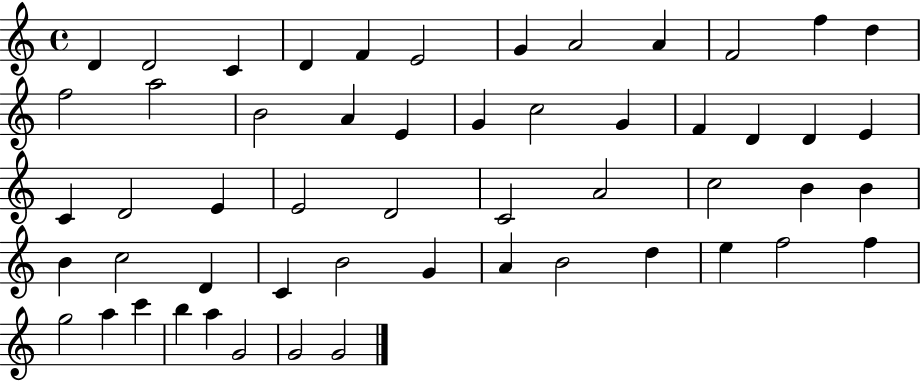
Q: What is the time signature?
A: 4/4